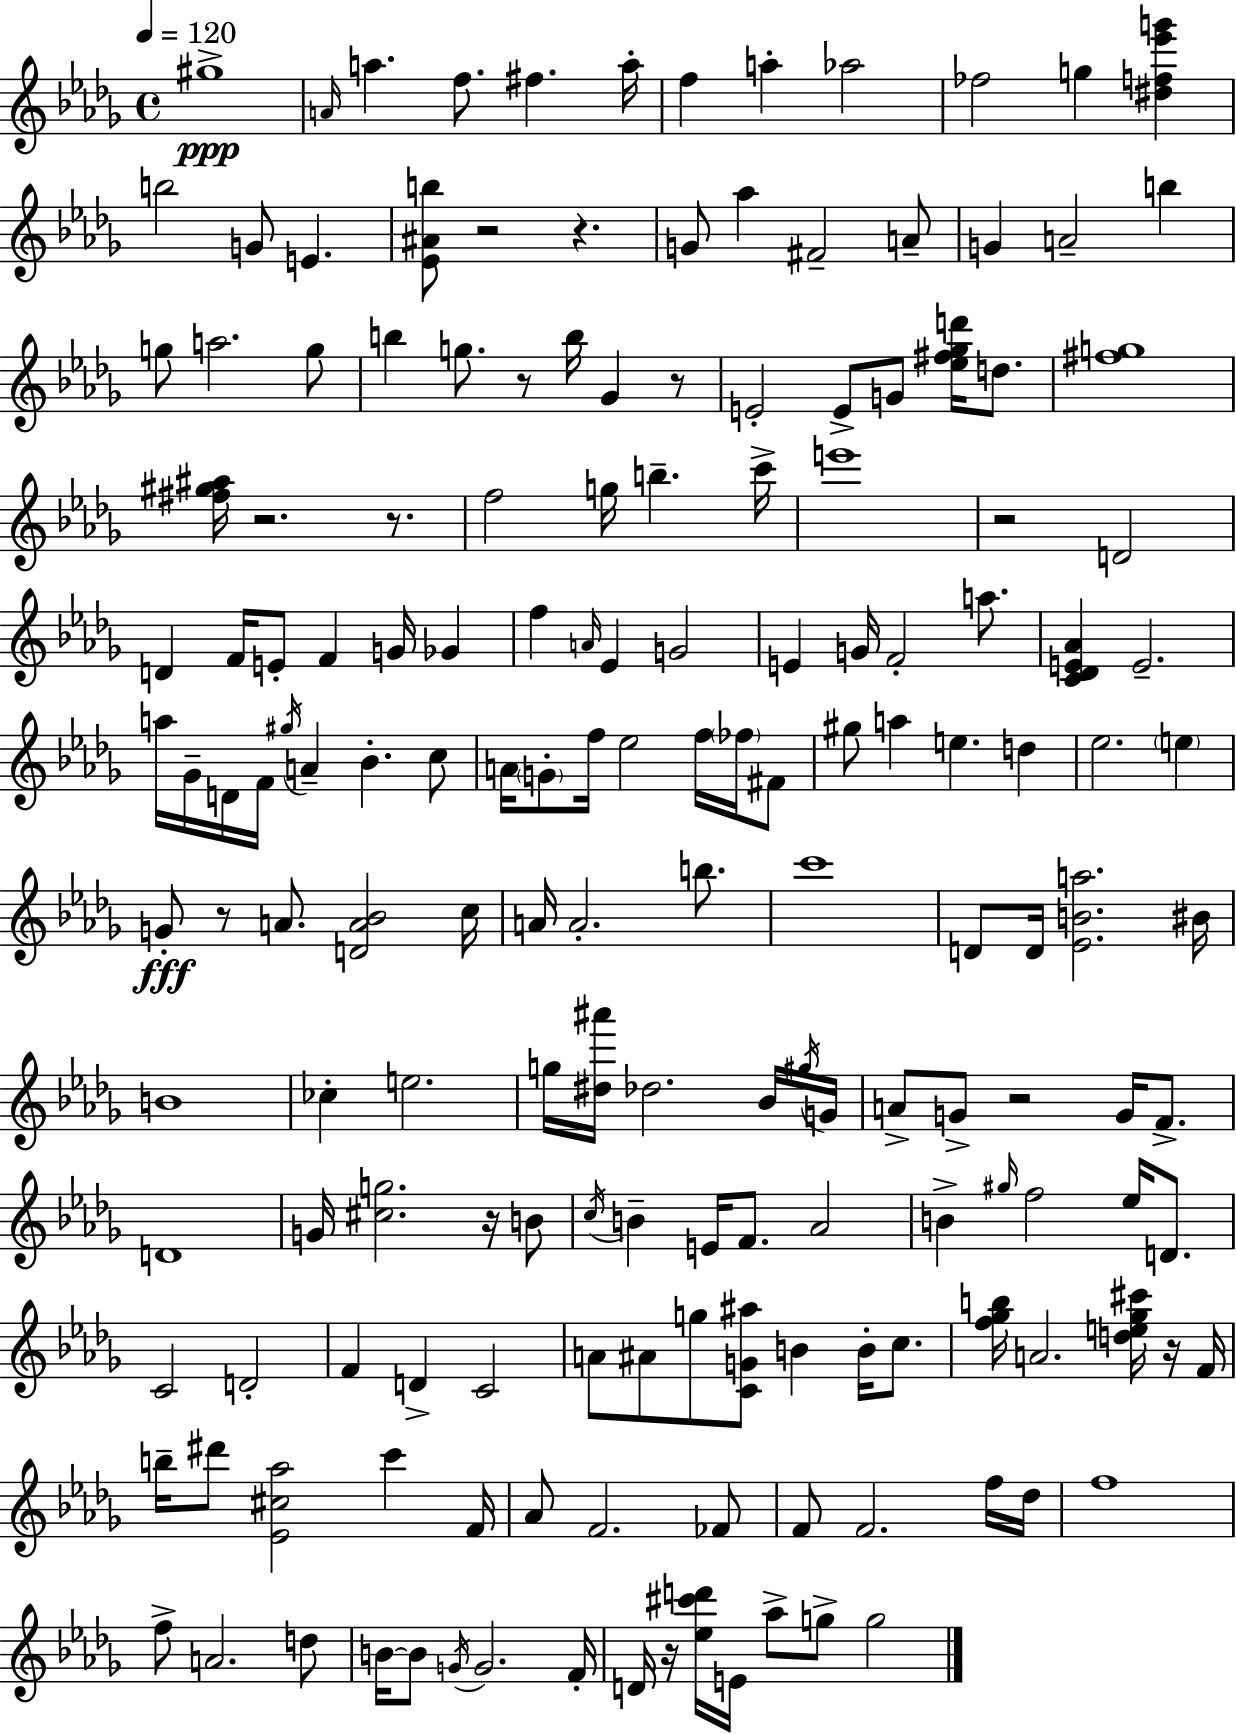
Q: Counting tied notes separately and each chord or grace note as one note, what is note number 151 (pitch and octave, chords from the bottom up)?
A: D5